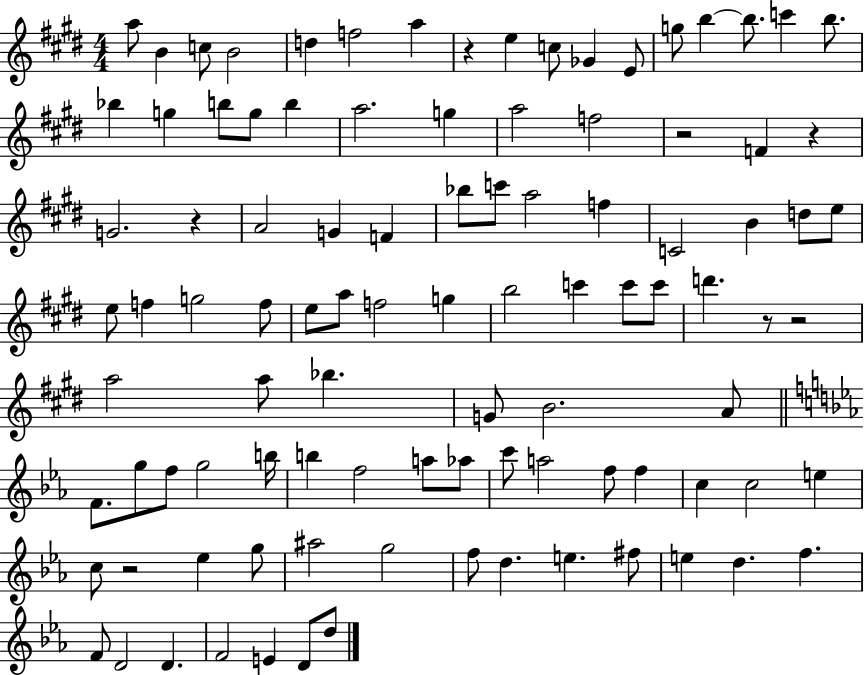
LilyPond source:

{
  \clef treble
  \numericTimeSignature
  \time 4/4
  \key e \major
  a''8 b'4 c''8 b'2 | d''4 f''2 a''4 | r4 e''4 c''8 ges'4 e'8 | g''8 b''4~ b''8. c'''4 b''8. | \break bes''4 g''4 b''8 g''8 b''4 | a''2. g''4 | a''2 f''2 | r2 f'4 r4 | \break g'2. r4 | a'2 g'4 f'4 | bes''8 c'''8 a''2 f''4 | c'2 b'4 d''8 e''8 | \break e''8 f''4 g''2 f''8 | e''8 a''8 f''2 g''4 | b''2 c'''4 c'''8 c'''8 | d'''4. r8 r2 | \break a''2 a''8 bes''4. | g'8 b'2. a'8 | \bar "||" \break \key c \minor f'8. g''8 f''8 g''2 b''16 | b''4 f''2 a''8 aes''8 | c'''8 a''2 f''8 f''4 | c''4 c''2 e''4 | \break c''8 r2 ees''4 g''8 | ais''2 g''2 | f''8 d''4. e''4. fis''8 | e''4 d''4. f''4. | \break f'8 d'2 d'4. | f'2 e'4 d'8 d''8 | \bar "|."
}